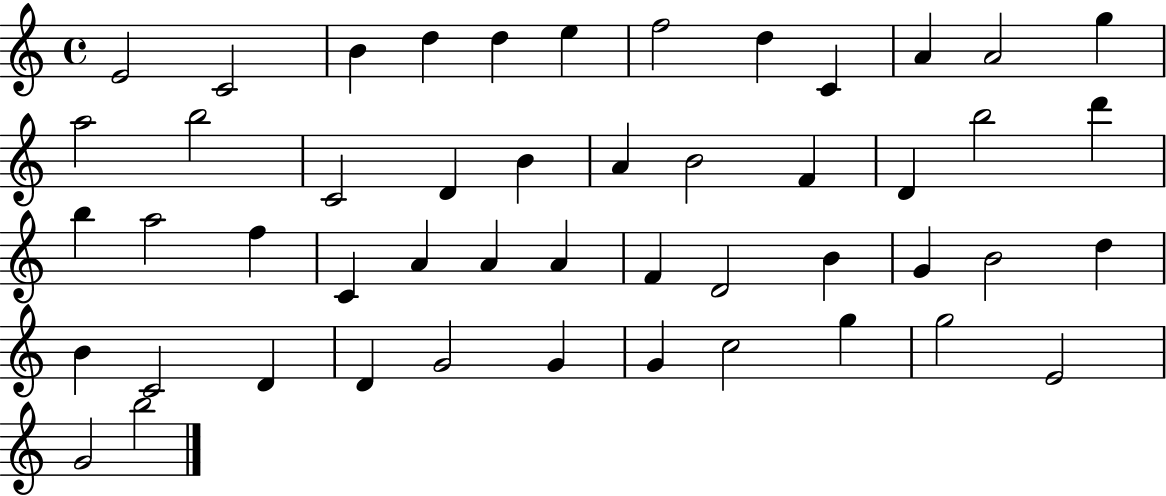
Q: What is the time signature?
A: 4/4